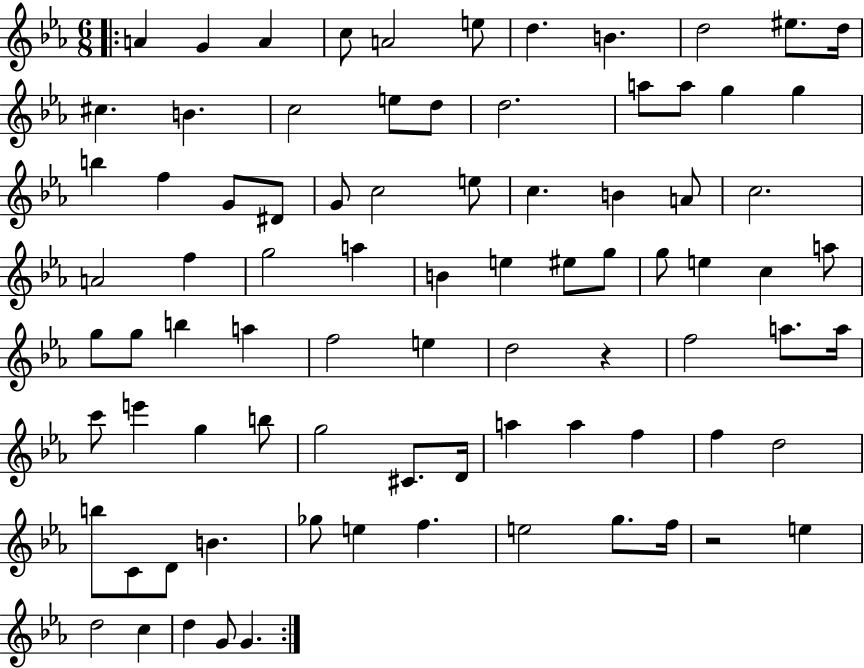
A4/q G4/q A4/q C5/e A4/h E5/e D5/q. B4/q. D5/h E#5/e. D5/s C#5/q. B4/q. C5/h E5/e D5/e D5/h. A5/e A5/e G5/q G5/q B5/q F5/q G4/e D#4/e G4/e C5/h E5/e C5/q. B4/q A4/e C5/h. A4/h F5/q G5/h A5/q B4/q E5/q E#5/e G5/e G5/e E5/q C5/q A5/e G5/e G5/e B5/q A5/q F5/h E5/q D5/h R/q F5/h A5/e. A5/s C6/e E6/q G5/q B5/e G5/h C#4/e. D4/s A5/q A5/q F5/q F5/q D5/h B5/e C4/e D4/e B4/q. Gb5/e E5/q F5/q. E5/h G5/e. F5/s R/h E5/q D5/h C5/q D5/q G4/e G4/q.